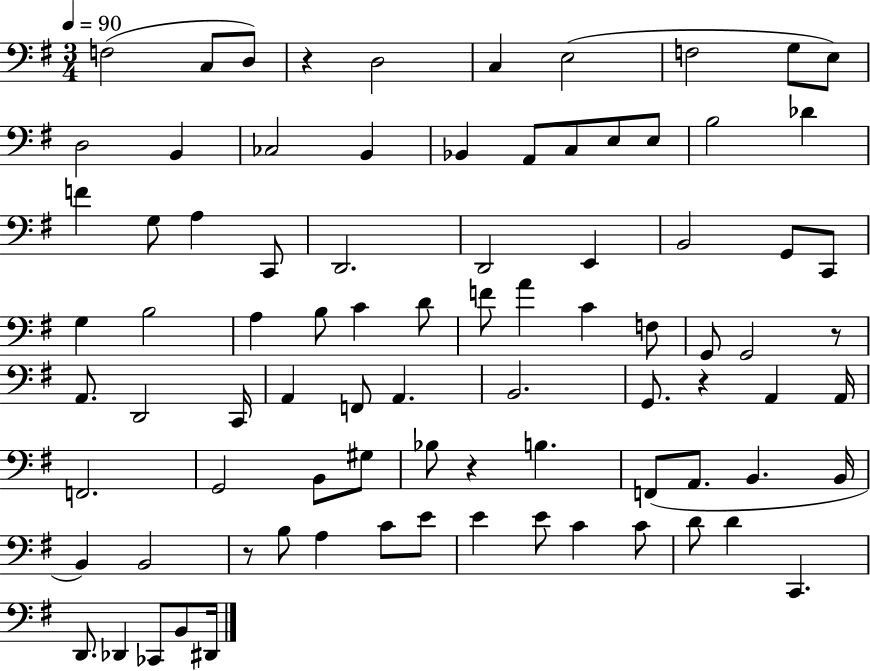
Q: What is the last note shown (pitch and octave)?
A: D#2